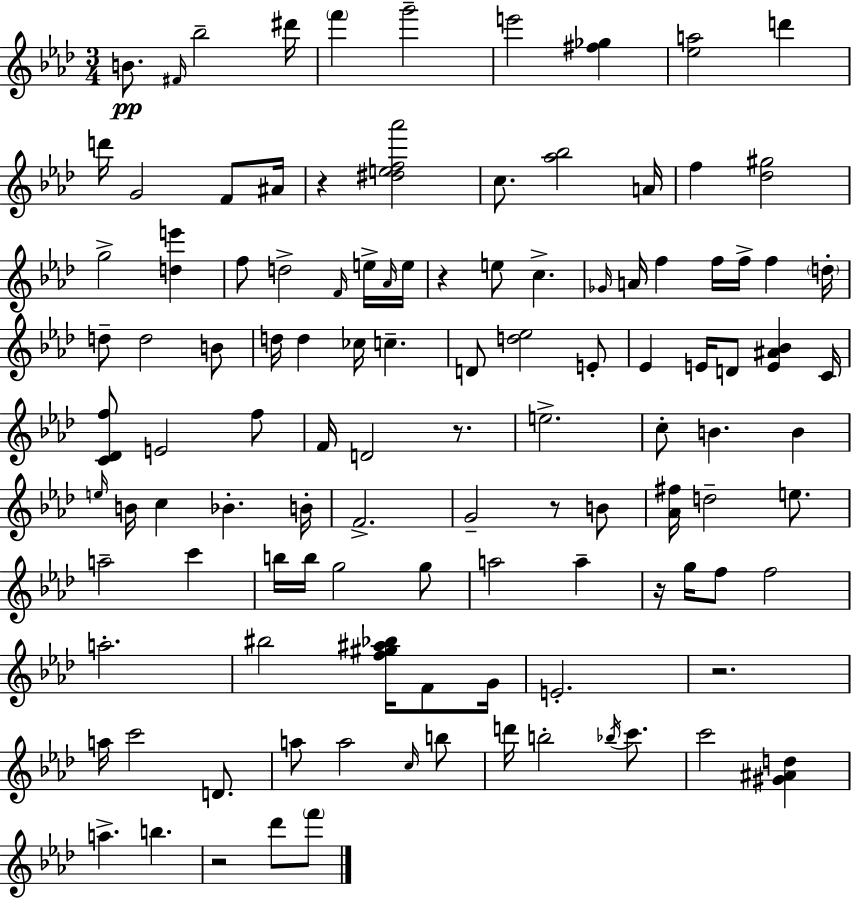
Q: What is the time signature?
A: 3/4